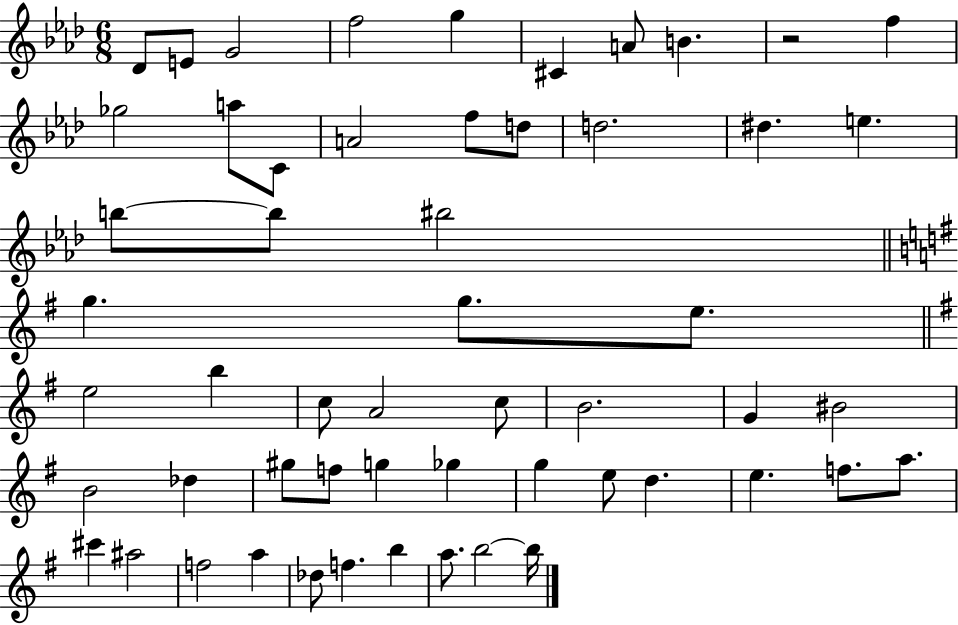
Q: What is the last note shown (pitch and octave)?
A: B5